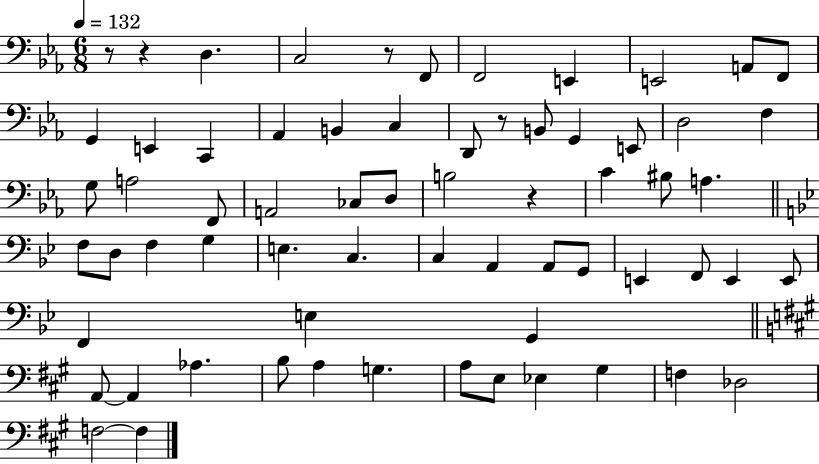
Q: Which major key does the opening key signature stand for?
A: Eb major